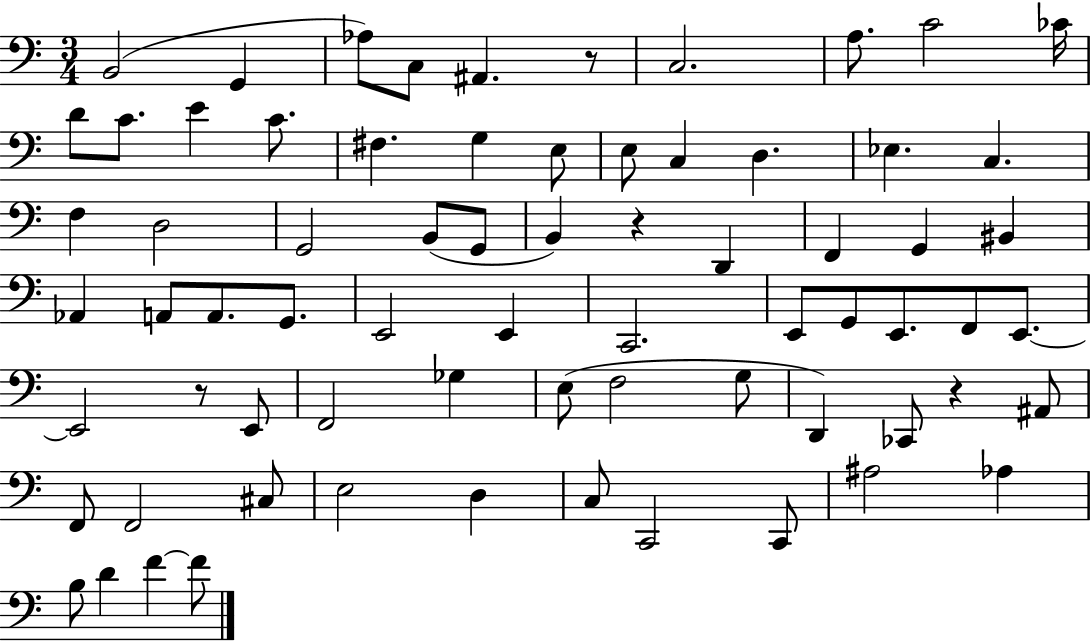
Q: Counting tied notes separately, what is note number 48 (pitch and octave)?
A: E3